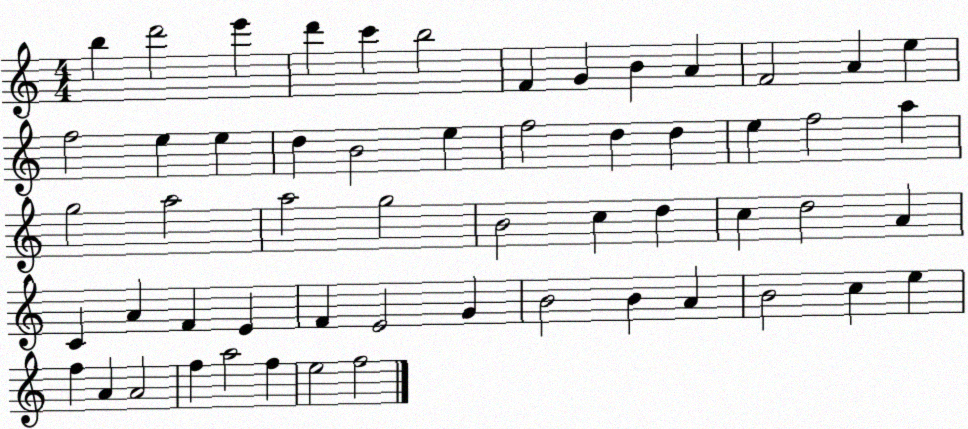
X:1
T:
M:4/4
L:1/8
K:C
b2 d'4 e'2 | d'2 c'2 b4 | F2 G2 B2 A2 | F4 A2 e2 |
f4 e2 e2 | d2 B4 e2 | f4 d2 d2 | e2 f4 a2 |
g4 a4 | a4 g4 | B4 c2 d2 | c2 d4 A2 |
C2 A2 F2 E2 | F2 E4 G2 | B4 B2 A2 | B4 c2 e2 |
f2 A2 A4 | f2 a4 f2 | e4 f4 |]